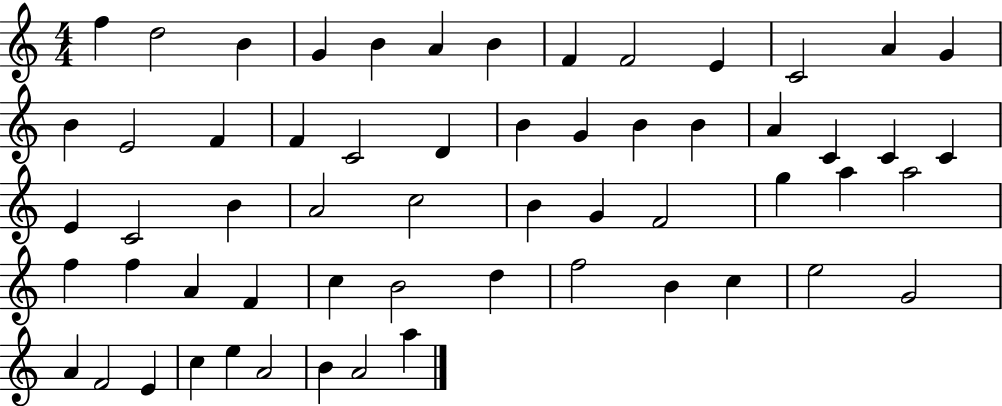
F5/q D5/h B4/q G4/q B4/q A4/q B4/q F4/q F4/h E4/q C4/h A4/q G4/q B4/q E4/h F4/q F4/q C4/h D4/q B4/q G4/q B4/q B4/q A4/q C4/q C4/q C4/q E4/q C4/h B4/q A4/h C5/h B4/q G4/q F4/h G5/q A5/q A5/h F5/q F5/q A4/q F4/q C5/q B4/h D5/q F5/h B4/q C5/q E5/h G4/h A4/q F4/h E4/q C5/q E5/q A4/h B4/q A4/h A5/q